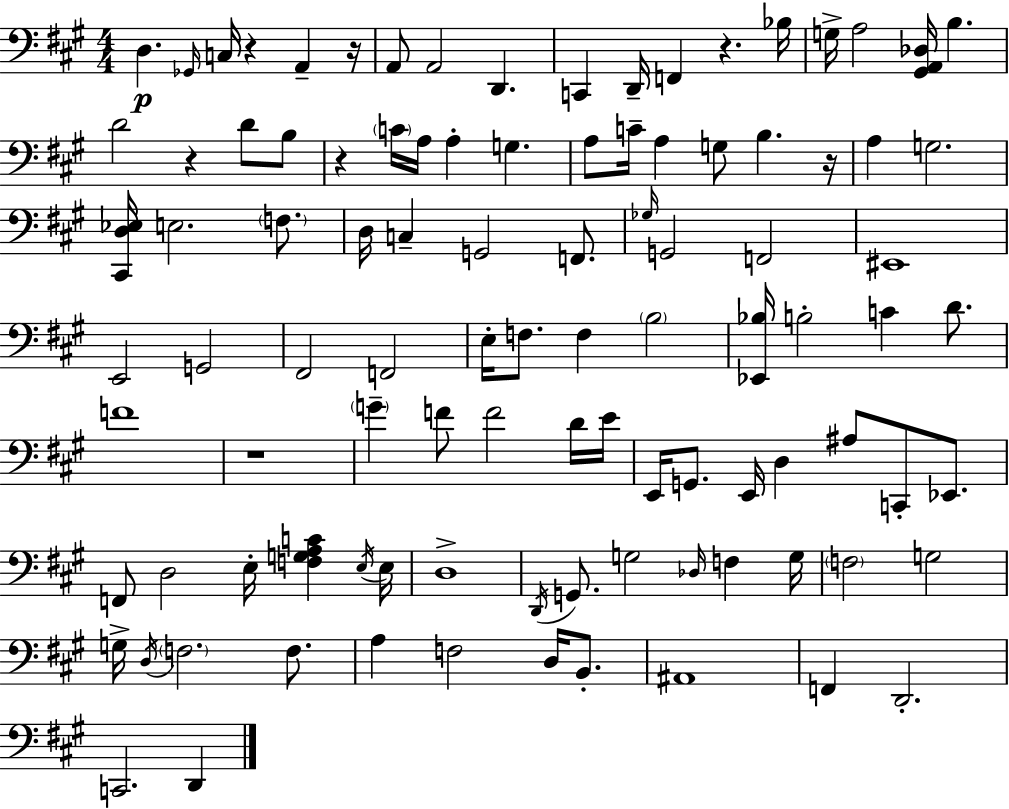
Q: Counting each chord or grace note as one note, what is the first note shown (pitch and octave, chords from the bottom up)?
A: D3